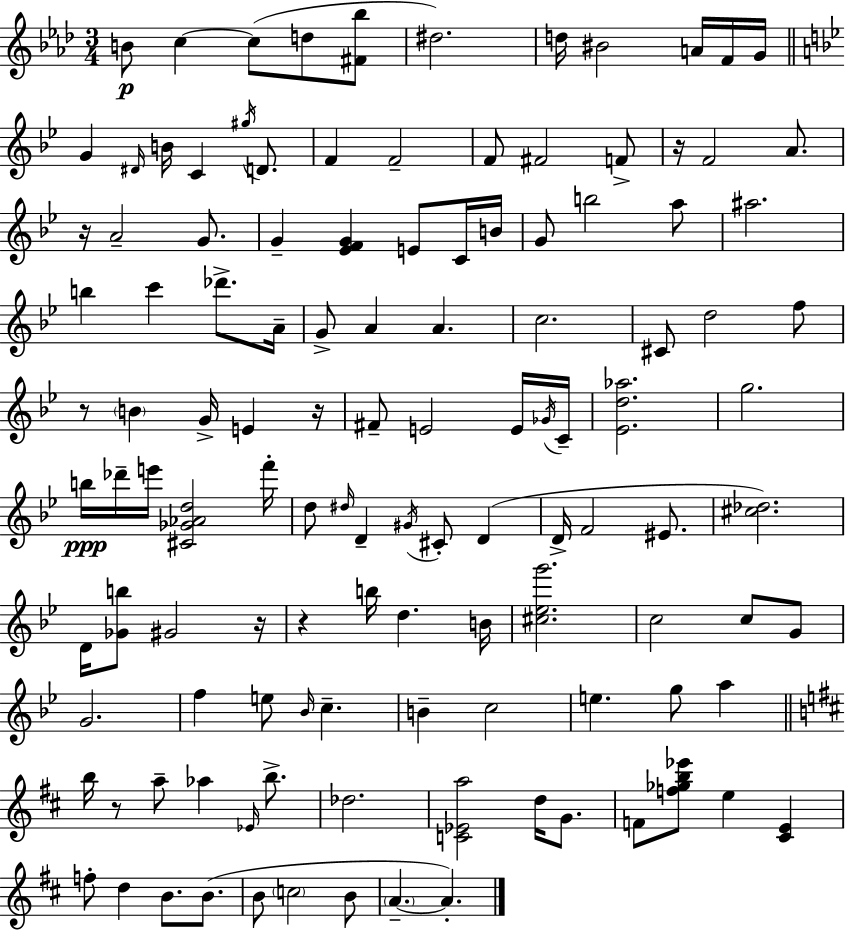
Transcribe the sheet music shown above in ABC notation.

X:1
T:
M:3/4
L:1/8
K:Ab
!p!=B c2- (c =d [^F_b] | ^d6) | =d/2 ^B4 =A/2 F/2 G/2 ||
K:Bb
G2 {^D/2} =B/2 C2 {/^g/2} =D3/2 | F2 !tenuto!F4 | F ^F4 !accent!=F | z/2 F4 A3/2 |
z/2 !tenuto!A4 G3/2 | !tenuto!G2 [EFG]2 =E C/2 =B/2 | G =b4 a | ^a6 |
=b2 c'2 !accent!_d'3/2 !tenuto!A/2 | !accent!G A2 A3 | c6 | ^C d4 f |
z =B2 !accent!G/2 =E2 z/2 | !tenuto!^F =E4 =E/2 {/_G/2} !tenuto!C/2 | [Ed_a]6 | g6 |
!ppp!=b/2 !tenuto!_d'/2 =e'/2 [^C_G_A=d]4 .f'/2 | d {^d/2} !tenuto!=D2 {/^G/2} .^C (=D2 | !accent!D/2 F4 ^E3/2 | [^c_d]6) |
D/2 [_G=b] ^G4 z/2 | z2 =b/2 d3 =B/2 | [^ceg']6 | c4 c G |
G6 | f2 =e {B/2} !tenuto!c3 | !tenuto!=B2 c4 | =e3 g a2 ||
K:Bm
b/2 z !tenuto!a _a2 {_E/2} !accent!b3/2 | _d6 | [=C_Ea]4 d/2 G3/2 | =F [=f_gb_e'] =e2 [C=E]2 |
.=f d2 B3/2 (B3/2 | B =c4 B | !tenuto!A3- .A3) |]